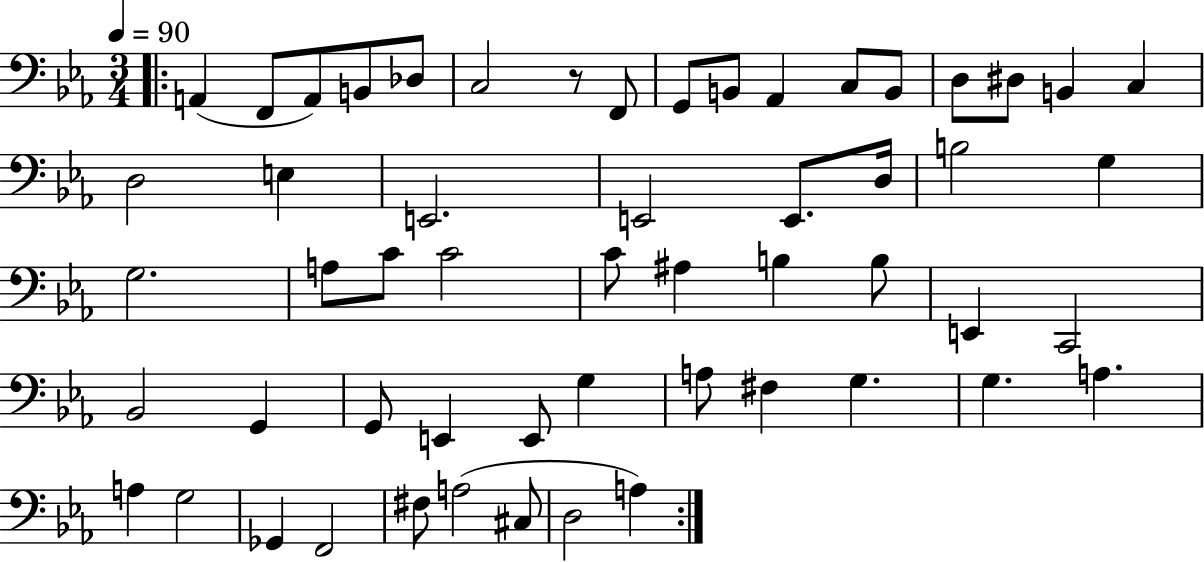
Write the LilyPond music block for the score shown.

{
  \clef bass
  \numericTimeSignature
  \time 3/4
  \key ees \major
  \tempo 4 = 90
  \repeat volta 2 { \bar ".|:" a,4( f,8 a,8) b,8 des8 | c2 r8 f,8 | g,8 b,8 aes,4 c8 b,8 | d8 dis8 b,4 c4 | \break d2 e4 | e,2. | e,2 e,8. d16 | b2 g4 | \break g2. | a8 c'8 c'2 | c'8 ais4 b4 b8 | e,4 c,2 | \break bes,2 g,4 | g,8 e,4 e,8 g4 | a8 fis4 g4. | g4. a4. | \break a4 g2 | ges,4 f,2 | fis8 a2( cis8 | d2 a4) | \break }
}